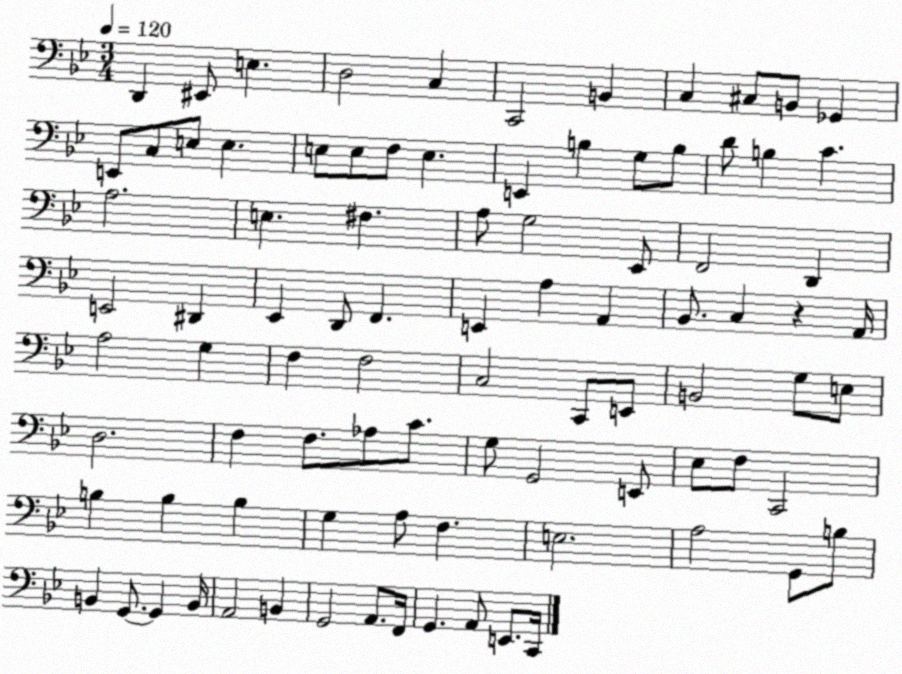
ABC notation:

X:1
T:
M:3/4
L:1/8
Q:1/4=120
K:Bb clef=bass
D,,2 ^E,, =E,3 | D,4 C,2 | C,,4 =B,,2 | C,2 ^C, =B,, _G,,2 |
=E,, C, =E, =E,3 | =E, =E, F, =E,3 | =E,,2 =B,2 G, =B, | D =B,2 C3 |
A,6 | =E,3 ^F,3 | A, G,4 E,, | F,,4 D,,2 |
=E,,4 ^D,,2 | E,,2 D,, F,,3 | =E,,2 A,2 A,,2 | B,,3/2 C,2 z2 A,,/2 |
A,4 G,2 | F,2 F,4 | C,4 C,, =E,, | =B,,4 G, =E, |
D,6 | F,2 F,3/2 _A, C3/2 | G, G,,4 =E,, | E, F, C,,4 |
=B,2 =B,2 =B,2 | G,2 A, F,3 | =E,6 | A,4 G,, =B, |
=B,,2 G,,3/2- G,,2 =B,,/2 | A,,4 =B,,2 | G,,4 A,,3/2 F,,/2 | G,,3 A,, =E,,3/2 C,,/2 |]